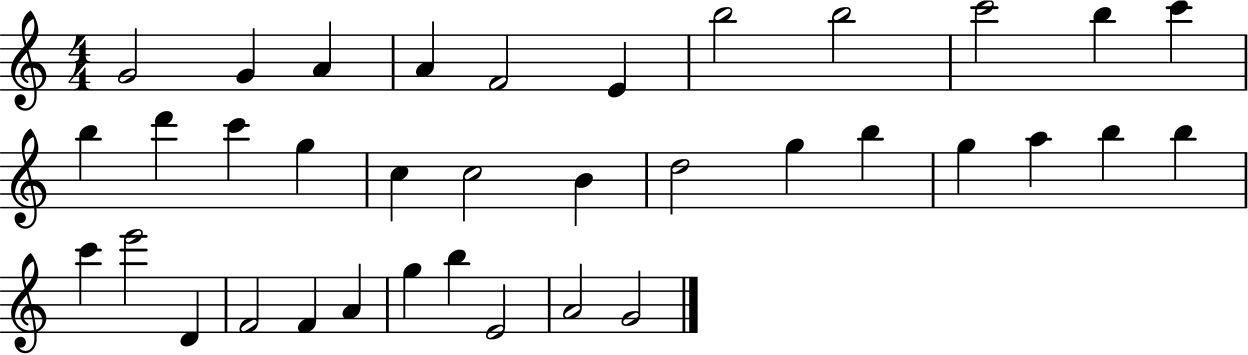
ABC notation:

X:1
T:
M:4/4
L:1/8
K:C
G4 G2 A2 | A2 F4 E2 | b4 b4 | c'4 b2 c'2 |
b2 d'2 c'2 g2 | c2 c4 B2 | d4 g2 b2 | g2 a2 b2 b2 |
c'2 e'4 D2 | F4 F2 A2 | g2 b2 E4 | A4 G4 |]